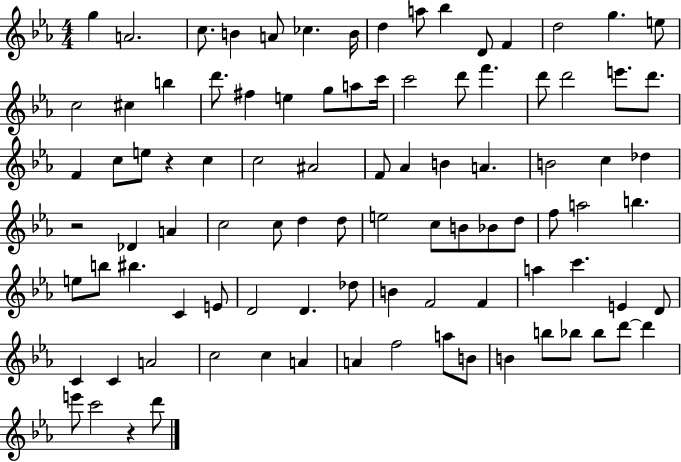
G5/q A4/h. C5/e. B4/q A4/e Cb5/q. B4/s D5/q A5/e Bb5/q D4/e F4/q D5/h G5/q. E5/e C5/h C#5/q B5/q D6/e. F#5/q E5/q G5/e A5/e C6/s C6/h D6/e F6/q. D6/e D6/h E6/e. D6/e. F4/q C5/e E5/e R/q C5/q C5/h A#4/h F4/e Ab4/q B4/q A4/q. B4/h C5/q Db5/q R/h Db4/q A4/q C5/h C5/e D5/q D5/e E5/h C5/e B4/e Bb4/e D5/e F5/e A5/h B5/q. E5/e B5/e B#5/q. C4/q E4/e D4/h D4/q. Db5/e B4/q F4/h F4/q A5/q C6/q. E4/q D4/e C4/q C4/q A4/h C5/h C5/q A4/q A4/q F5/h A5/e B4/e B4/q B5/e Bb5/e Bb5/e D6/e D6/q E6/e C6/h R/q D6/e